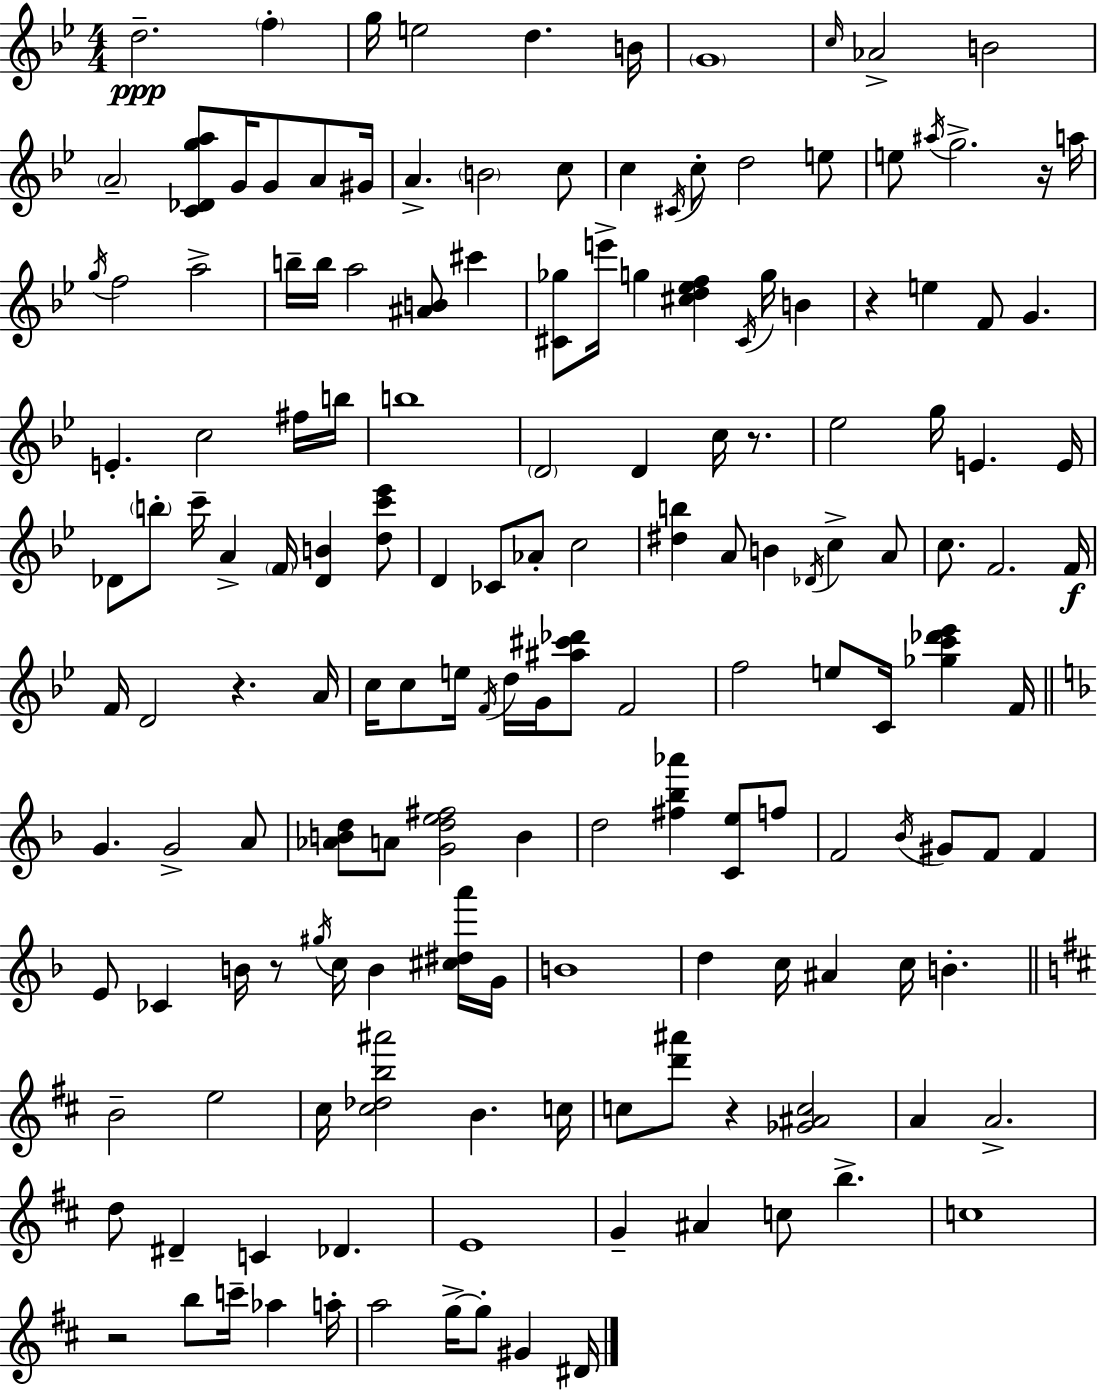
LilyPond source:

{
  \clef treble
  \numericTimeSignature
  \time 4/4
  \key g \minor
  d''2.--\ppp \parenthesize f''4-. | g''16 e''2 d''4. b'16 | \parenthesize g'1 | \grace { c''16 } aes'2-> b'2 | \break \parenthesize a'2-- <c' des' g'' a''>8 g'16 g'8 a'8 gis'16 | a'4.-> \parenthesize b'2 c''8 | c''4 \acciaccatura { cis'16 } c''8-. d''2 e''8 | e''8 \acciaccatura { ais''16 } g''2.-> r16 a''16 | \break \acciaccatura { g''16 } f''2 a''2-> | b''16-- b''16 a''2 <ais' b'>8 cis'''4 | <cis' ges''>8 e'''16-> g''4 <cis'' d'' ees'' f''>4 \acciaccatura { cis'16 } g''16 b'4 | r4 e''4 f'8 g'4. | \break e'4.-. c''2 fis''16 b''16 | b''1 | \parenthesize d'2 d'4 c''16 r8. | ees''2 g''16 e'4. e'16 | \break des'8 \parenthesize b''8-. c'''16-- a'4-> \parenthesize f'16 <des' b'>4 <d'' c''' ees'''>8 | d'4 ces'8 aes'8-. c''2 | <dis'' b''>4 a'8 b'4 \acciaccatura { des'16 } c''4-> a'8 | c''8. f'2. f'16\f | \break f'16 d'2 r4. a'16 | c''16 c''8 e''16 \acciaccatura { f'16 } d''16 g'16 <ais'' cis''' des'''>8 f'2 | f''2 e''8 c'16 <ges'' c''' des''' ees'''>4 f'16 | \bar "||" \break \key d \minor g'4. g'2-> a'8 | <aes' b' d''>8 a'8 <g' d'' e'' fis''>2 b'4 | d''2 <fis'' bes'' aes'''>4 <c' e''>8 f''8 | f'2 \acciaccatura { bes'16 } gis'8 f'8 f'4 | \break e'8 ces'4 b'16 r8 \acciaccatura { gis''16 } c''16 b'4 <cis'' dis'' a'''>16 g'16 | b'1 | d''4 c''16 ais'4 c''16 b'4.-. | \bar "||" \break \key b \minor b'2-- e''2 | cis''16 <cis'' des'' b'' ais'''>2 b'4. c''16 | c''8 <d''' ais'''>8 r4 <ges' ais' c''>2 | a'4 a'2.-> | \break d''8 dis'4-- c'4 des'4. | e'1 | g'4-- ais'4 c''8 b''4.-> | c''1 | \break r2 b''8 c'''16-- aes''4 a''16-. | a''2 g''16->~ g''8-. gis'4 dis'16 | \bar "|."
}